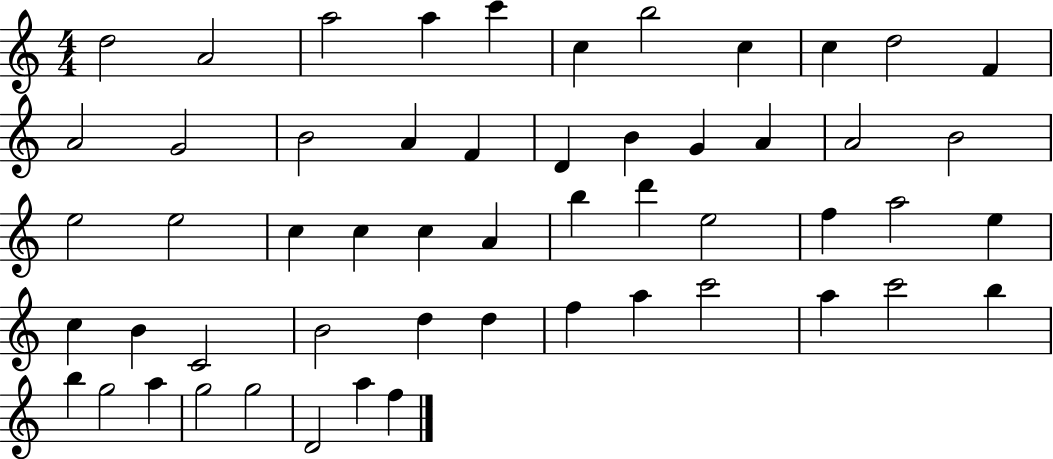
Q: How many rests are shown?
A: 0